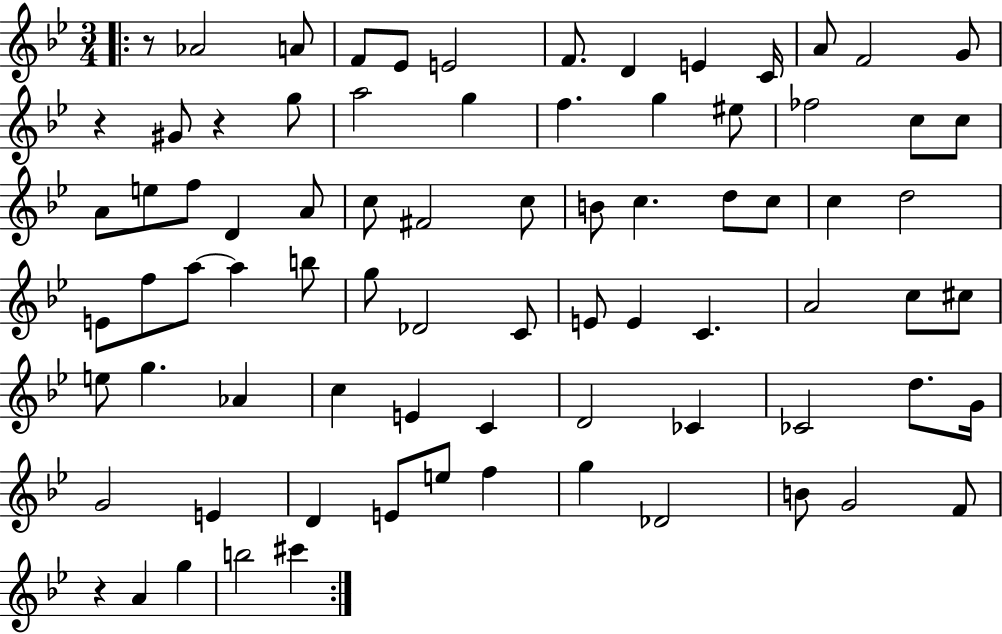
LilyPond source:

{
  \clef treble
  \numericTimeSignature
  \time 3/4
  \key bes \major
  \repeat volta 2 { \bar ".|:" r8 aes'2 a'8 | f'8 ees'8 e'2 | f'8. d'4 e'4 c'16 | a'8 f'2 g'8 | \break r4 gis'8 r4 g''8 | a''2 g''4 | f''4. g''4 eis''8 | fes''2 c''8 c''8 | \break a'8 e''8 f''8 d'4 a'8 | c''8 fis'2 c''8 | b'8 c''4. d''8 c''8 | c''4 d''2 | \break e'8 f''8 a''8~ a''4 b''8 | g''8 des'2 c'8 | e'8 e'4 c'4. | a'2 c''8 cis''8 | \break e''8 g''4. aes'4 | c''4 e'4 c'4 | d'2 ces'4 | ces'2 d''8. g'16 | \break g'2 e'4 | d'4 e'8 e''8 f''4 | g''4 des'2 | b'8 g'2 f'8 | \break r4 a'4 g''4 | b''2 cis'''4 | }
}